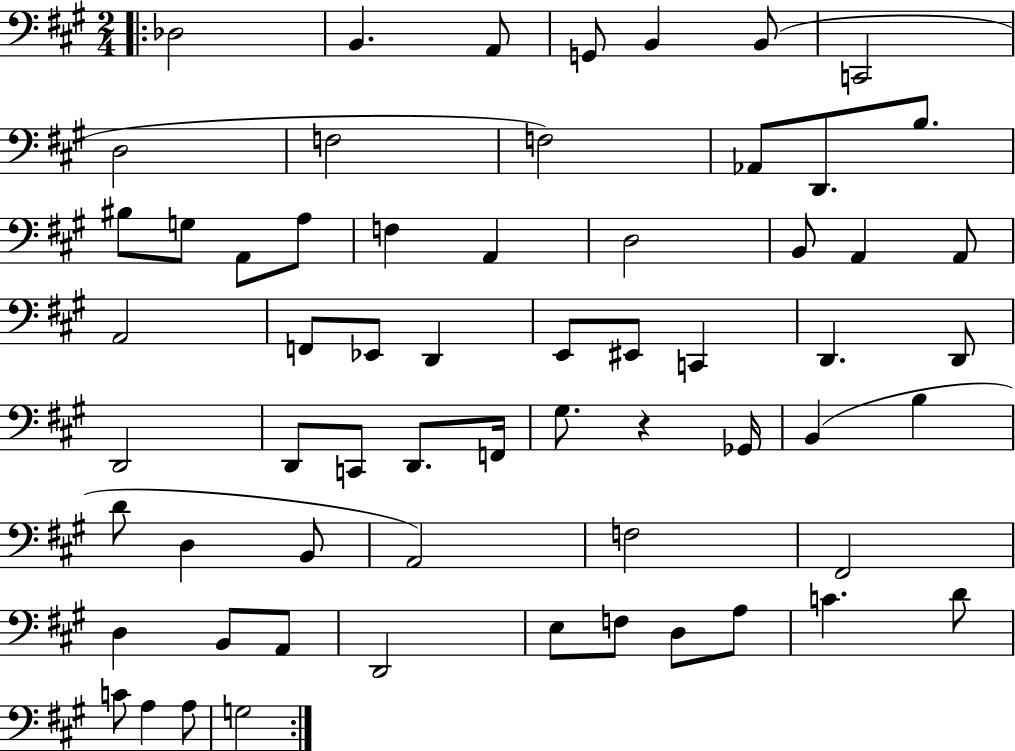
{
  \clef bass
  \numericTimeSignature
  \time 2/4
  \key a \major
  \repeat volta 2 { \bar ".|:" des2 | b,4. a,8 | g,8 b,4 b,8( | c,2 | \break d2 | f2 | f2) | aes,8 d,8. b8. | \break bis8 g8 a,8 a8 | f4 a,4 | d2 | b,8 a,4 a,8 | \break a,2 | f,8 ees,8 d,4 | e,8 eis,8 c,4 | d,4. d,8 | \break d,2 | d,8 c,8 d,8. f,16 | gis8. r4 ges,16 | b,4( b4 | \break d'8 d4 b,8 | a,2) | f2 | fis,2 | \break d4 b,8 a,8 | d,2 | e8 f8 d8 a8 | c'4. d'8 | \break c'8 a4 a8 | g2 | }
}